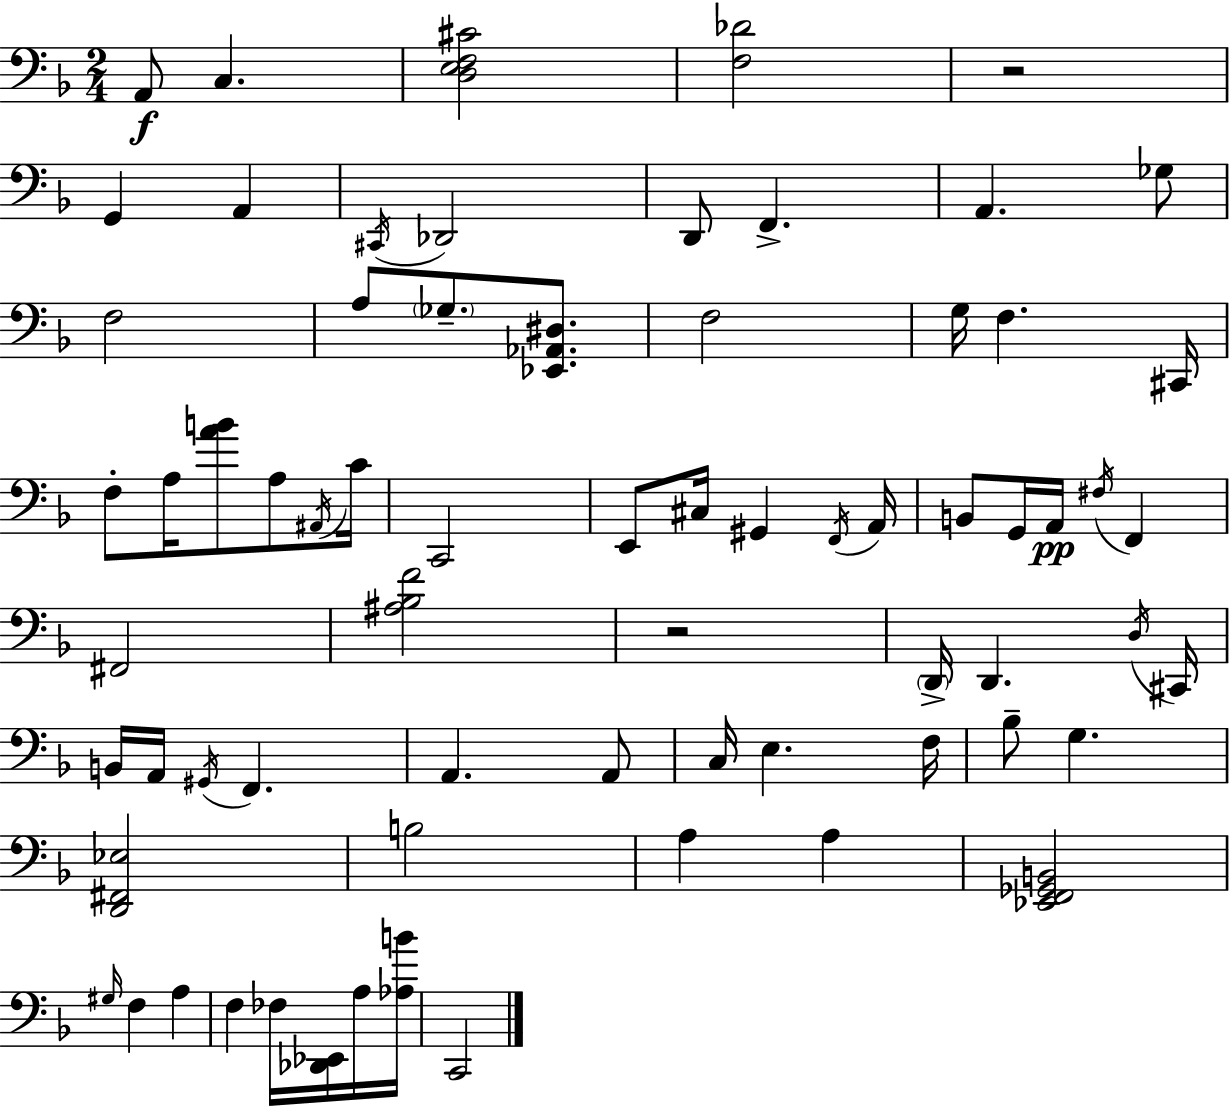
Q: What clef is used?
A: bass